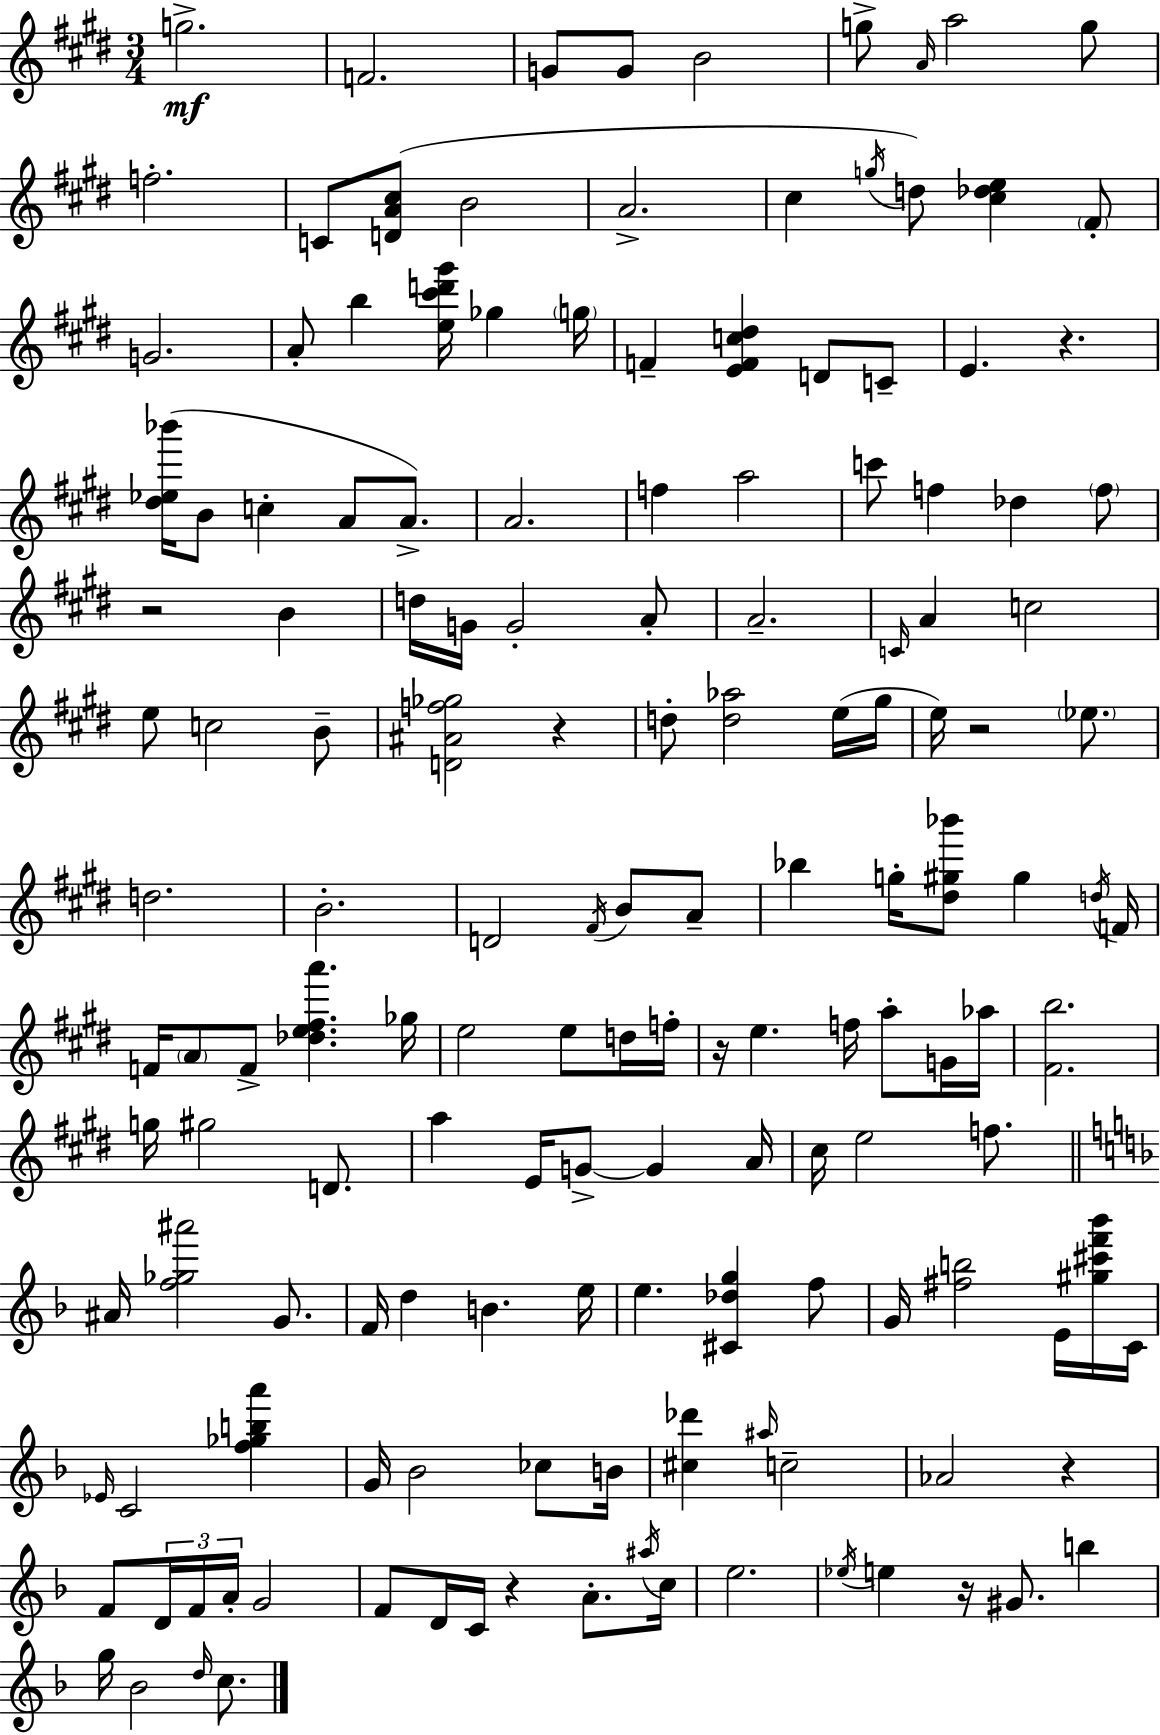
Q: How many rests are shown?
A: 8